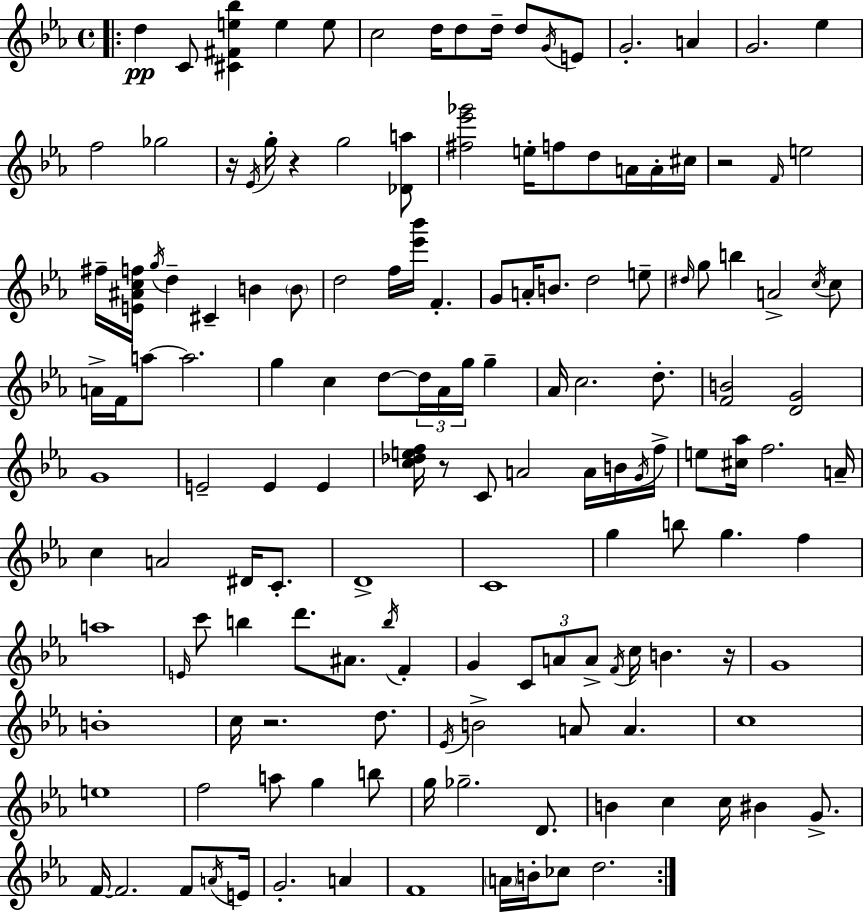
X:1
T:
M:C
L:1/8
K:Cm
|: !pp!d2 C [^C^F=eb]2 =e2 =e | c4 d/2 d !tenuto!d/2 d {/G/2} =E | .G6 =A2 | G6 e2 |
f4 _g4 | z/2 {/E/2} .g/2 z2 g4 [_D=a] | [^fe'_g']4 .=e/2 =f d =A/2 .=A/2 ^c/2 | z4 {F/2} =e4 |
!tenuto!^f/2 [=E^Ac=f]/2 {/g/2} !tenuto!d2 !tenuto!^C2 =B2 =B | d4 f/2 [e'b']/2 .F3 | G .=A/2 =B3/2 d4 !tenuto!=e | {^d/2} g =b2 !accent!=A4 {/c/2} c |
!accent!=A/2 F/2 =a- =a6 | g2 c2 d- (3d/2 A/2 g/2 !tenuto!g2 | A/2 c6 .d3/2 | [F=B]4 [DG]4 |
G8 | !tenuto!=E4 =E2 =E2 | [c_d=ef]/2 z C =A4 =A/2 =B/2 {/G/2} !accent!f/2 | =e [^ca]/2 f6 !tenuto!=A/2 |
c2 =A4 ^D/2 .C3/2 | !accent!D8 | C8 | g2 =b g3 f2 |
=a8 | {=E/2} c' =b2 d'3/2 ^A3/2 {/=b/2} .F2 | G2 (3C =A !accent!=A {/F/2} c/2 =B3 z/2 | G8 |
.=B8 | c/2 z6 d3/2 | {/E/2} !accent!=B4 =A =A3 | c8 |
=e8 | f4 =a g2 =b | g/2 !tenuto!_g6 D3/2 | =B2 c2 c/2 ^B2 !accent!G3/2 |
F/2- F6 F {/=A/2} =E/2 | .G6 =A2 | F8 | =A/2 .=B/2 _c d6 :|